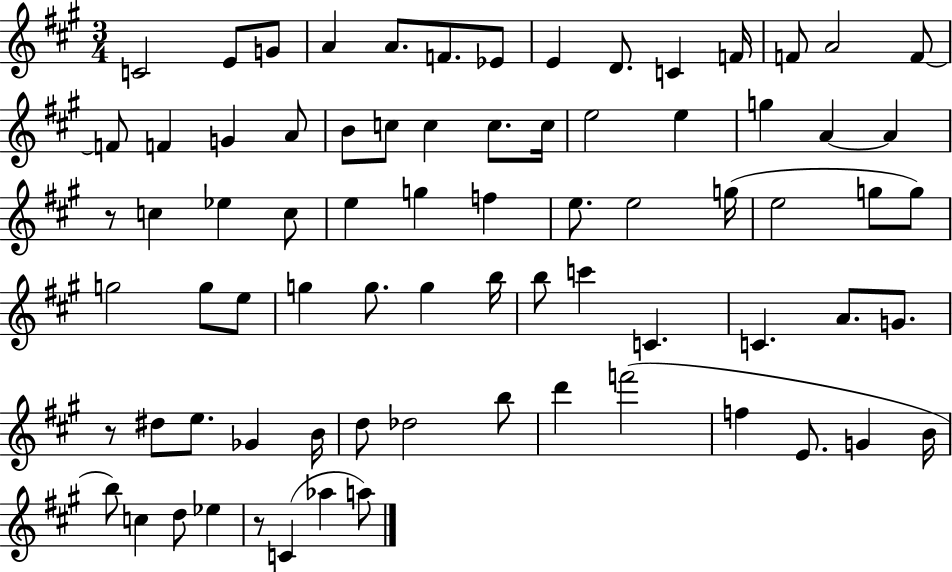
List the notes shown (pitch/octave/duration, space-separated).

C4/h E4/e G4/e A4/q A4/e. F4/e. Eb4/e E4/q D4/e. C4/q F4/s F4/e A4/h F4/e F4/e F4/q G4/q A4/e B4/e C5/e C5/q C5/e. C5/s E5/h E5/q G5/q A4/q A4/q R/e C5/q Eb5/q C5/e E5/q G5/q F5/q E5/e. E5/h G5/s E5/h G5/e G5/e G5/h G5/e E5/e G5/q G5/e. G5/q B5/s B5/e C6/q C4/q. C4/q. A4/e. G4/e. R/e D#5/e E5/e. Gb4/q B4/s D5/e Db5/h B5/e D6/q F6/h F5/q E4/e. G4/q B4/s B5/e C5/q D5/e Eb5/q R/e C4/q Ab5/q A5/e